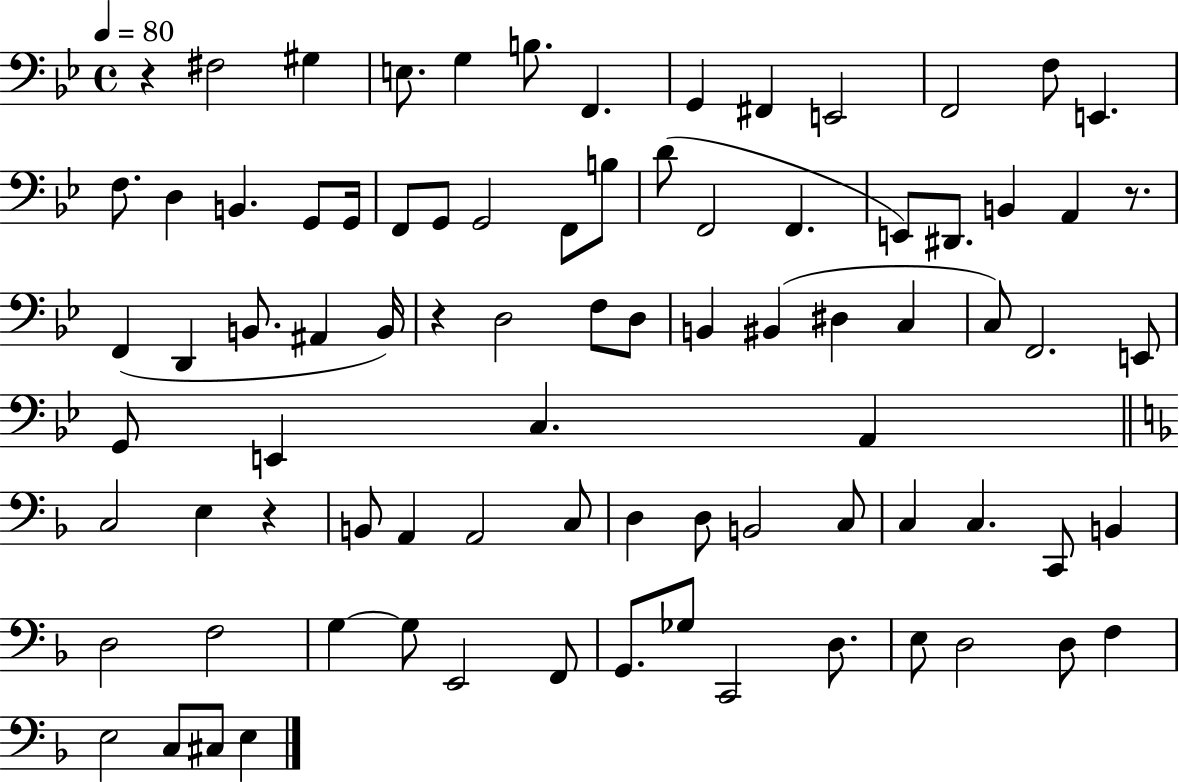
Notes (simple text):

R/q F#3/h G#3/q E3/e. G3/q B3/e. F2/q. G2/q F#2/q E2/h F2/h F3/e E2/q. F3/e. D3/q B2/q. G2/e G2/s F2/e G2/e G2/h F2/e B3/e D4/e F2/h F2/q. E2/e D#2/e. B2/q A2/q R/e. F2/q D2/q B2/e. A#2/q B2/s R/q D3/h F3/e D3/e B2/q B#2/q D#3/q C3/q C3/e F2/h. E2/e G2/e E2/q C3/q. A2/q C3/h E3/q R/q B2/e A2/q A2/h C3/e D3/q D3/e B2/h C3/e C3/q C3/q. C2/e B2/q D3/h F3/h G3/q G3/e E2/h F2/e G2/e. Gb3/e C2/h D3/e. E3/e D3/h D3/e F3/q E3/h C3/e C#3/e E3/q